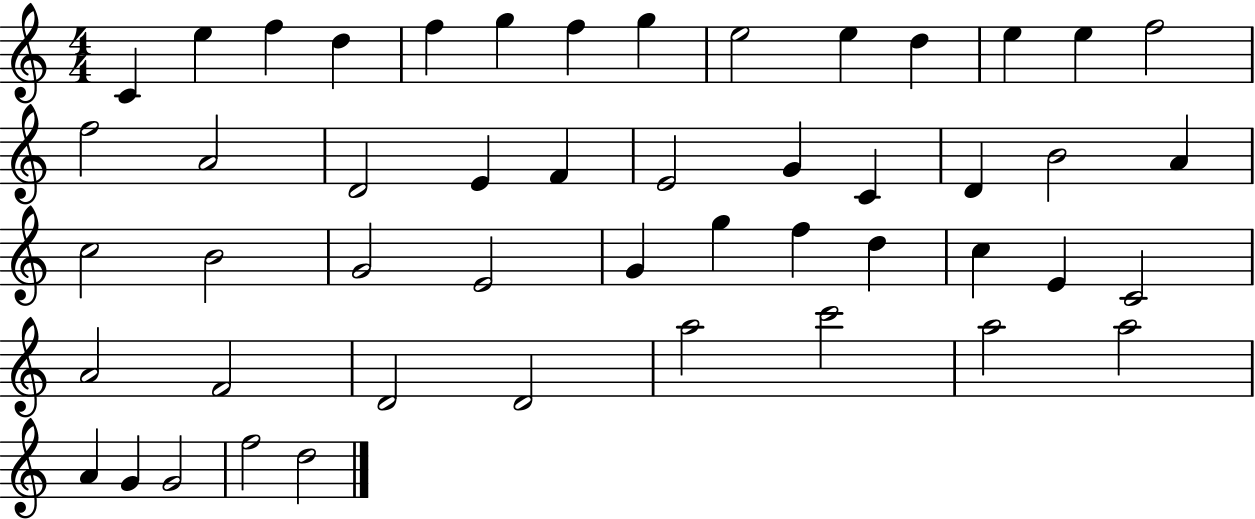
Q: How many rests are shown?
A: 0